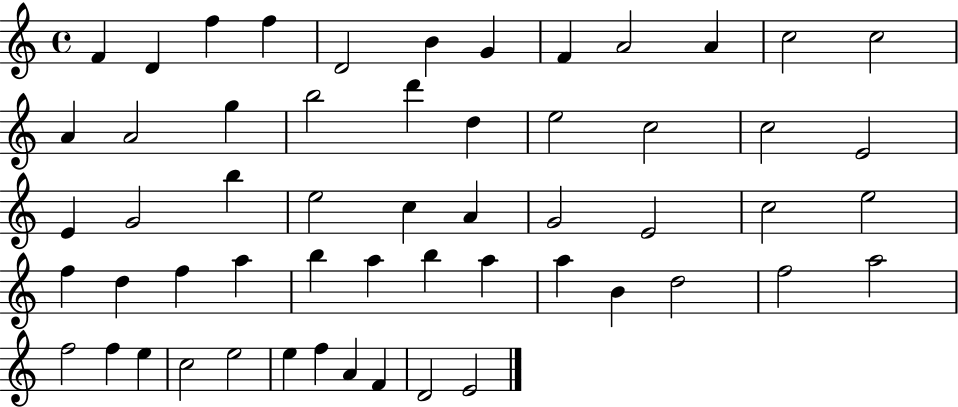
F4/q D4/q F5/q F5/q D4/h B4/q G4/q F4/q A4/h A4/q C5/h C5/h A4/q A4/h G5/q B5/h D6/q D5/q E5/h C5/h C5/h E4/h E4/q G4/h B5/q E5/h C5/q A4/q G4/h E4/h C5/h E5/h F5/q D5/q F5/q A5/q B5/q A5/q B5/q A5/q A5/q B4/q D5/h F5/h A5/h F5/h F5/q E5/q C5/h E5/h E5/q F5/q A4/q F4/q D4/h E4/h